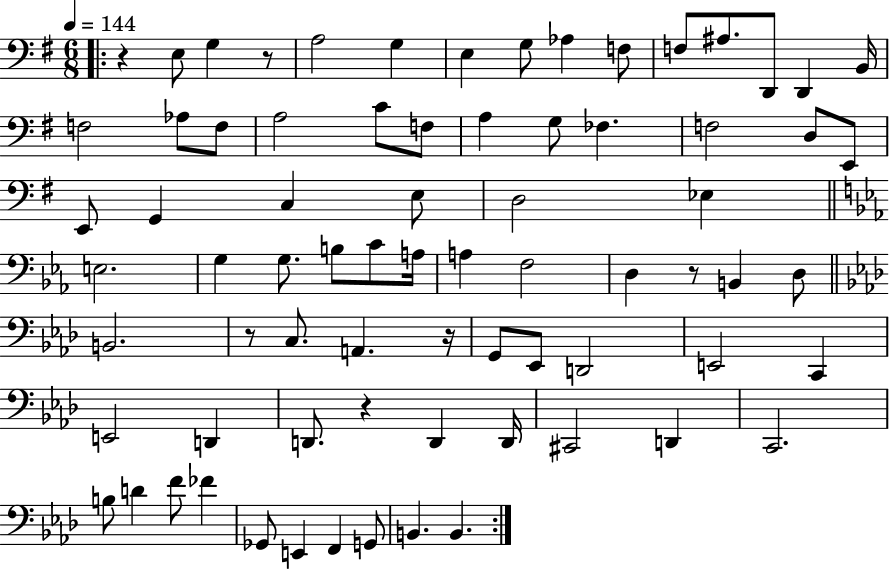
R/q E3/e G3/q R/e A3/h G3/q E3/q G3/e Ab3/q F3/e F3/e A#3/e. D2/e D2/q B2/s F3/h Ab3/e F3/e A3/h C4/e F3/e A3/q G3/e Fb3/q. F3/h D3/e E2/e E2/e G2/q C3/q E3/e D3/h Eb3/q E3/h. G3/q G3/e. B3/e C4/e A3/s A3/q F3/h D3/q R/e B2/q D3/e B2/h. R/e C3/e. A2/q. R/s G2/e Eb2/e D2/h E2/h C2/q E2/h D2/q D2/e. R/q D2/q D2/s C#2/h D2/q C2/h. B3/e D4/q F4/e Fb4/q Gb2/e E2/q F2/q G2/e B2/q. B2/q.